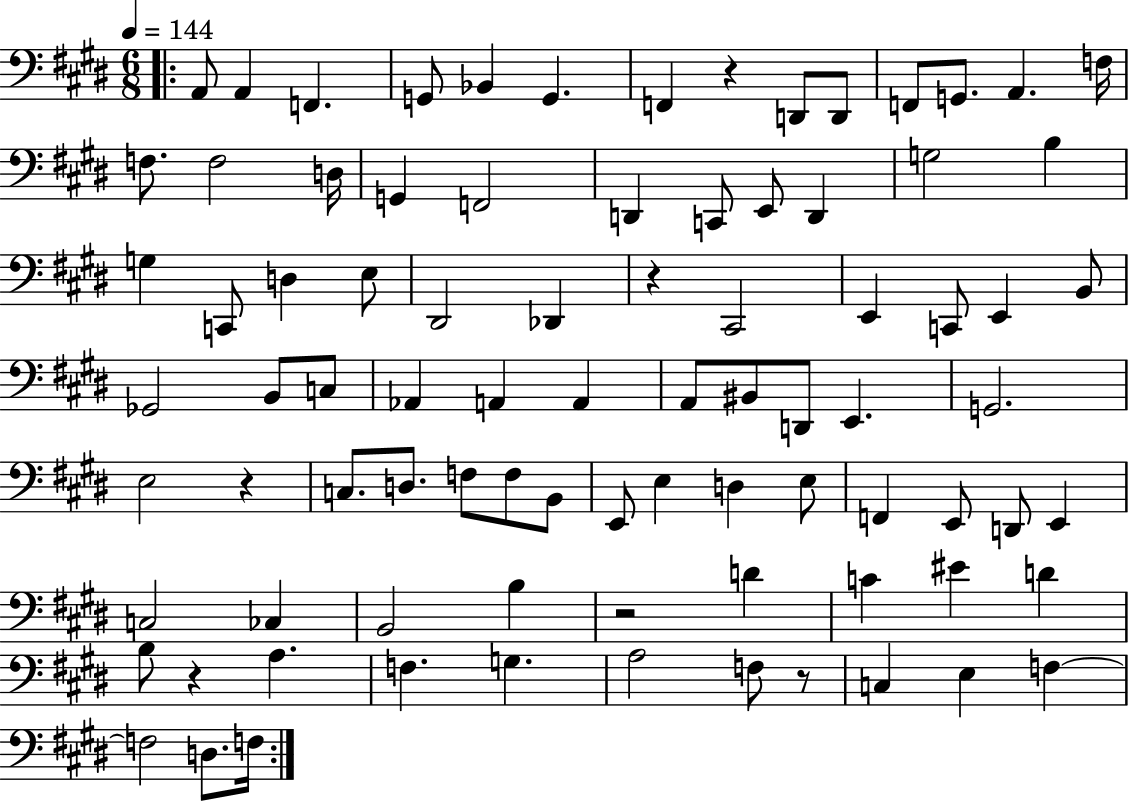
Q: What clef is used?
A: bass